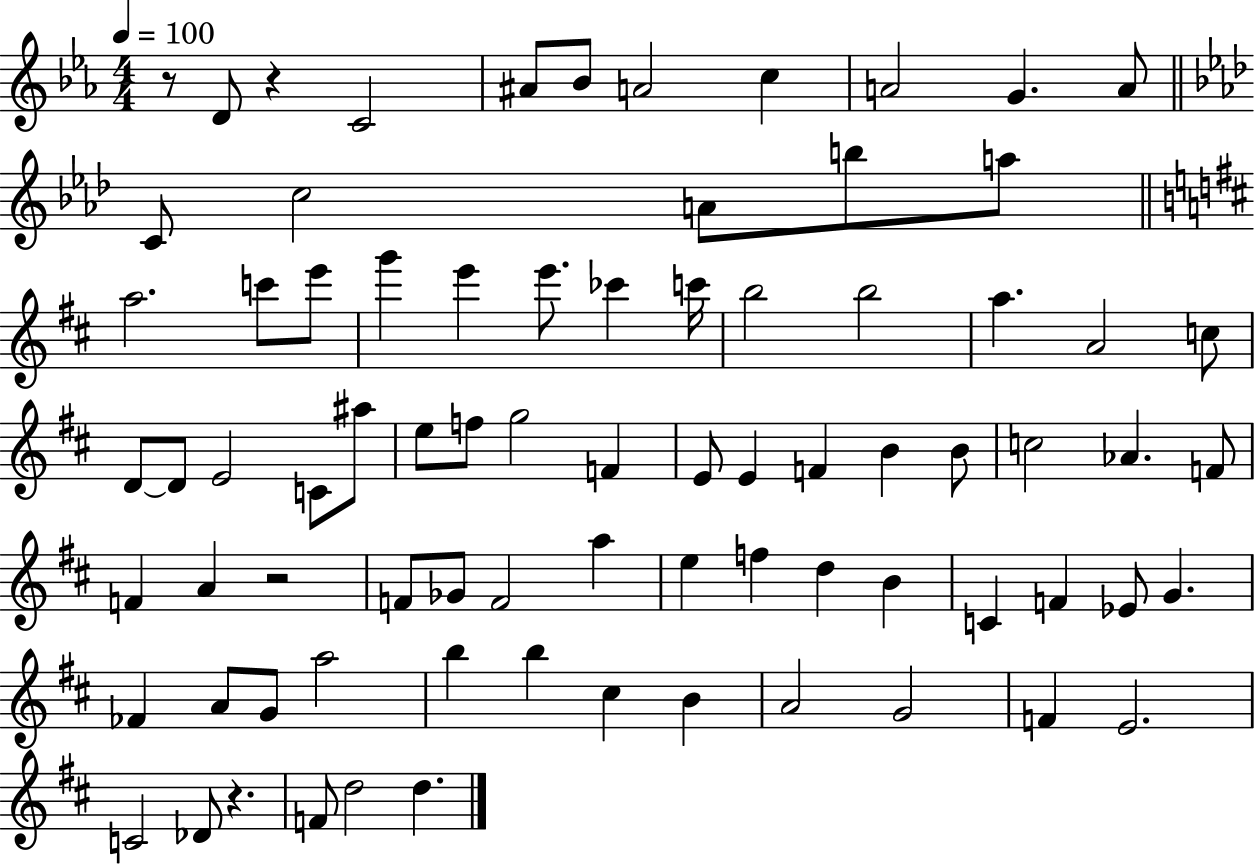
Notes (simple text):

R/e D4/e R/q C4/h A#4/e Bb4/e A4/h C5/q A4/h G4/q. A4/e C4/e C5/h A4/e B5/e A5/e A5/h. C6/e E6/e G6/q E6/q E6/e. Cb6/q C6/s B5/h B5/h A5/q. A4/h C5/e D4/e D4/e E4/h C4/e A#5/e E5/e F5/e G5/h F4/q E4/e E4/q F4/q B4/q B4/e C5/h Ab4/q. F4/e F4/q A4/q R/h F4/e Gb4/e F4/h A5/q E5/q F5/q D5/q B4/q C4/q F4/q Eb4/e G4/q. Fb4/q A4/e G4/e A5/h B5/q B5/q C#5/q B4/q A4/h G4/h F4/q E4/h. C4/h Db4/e R/q. F4/e D5/h D5/q.